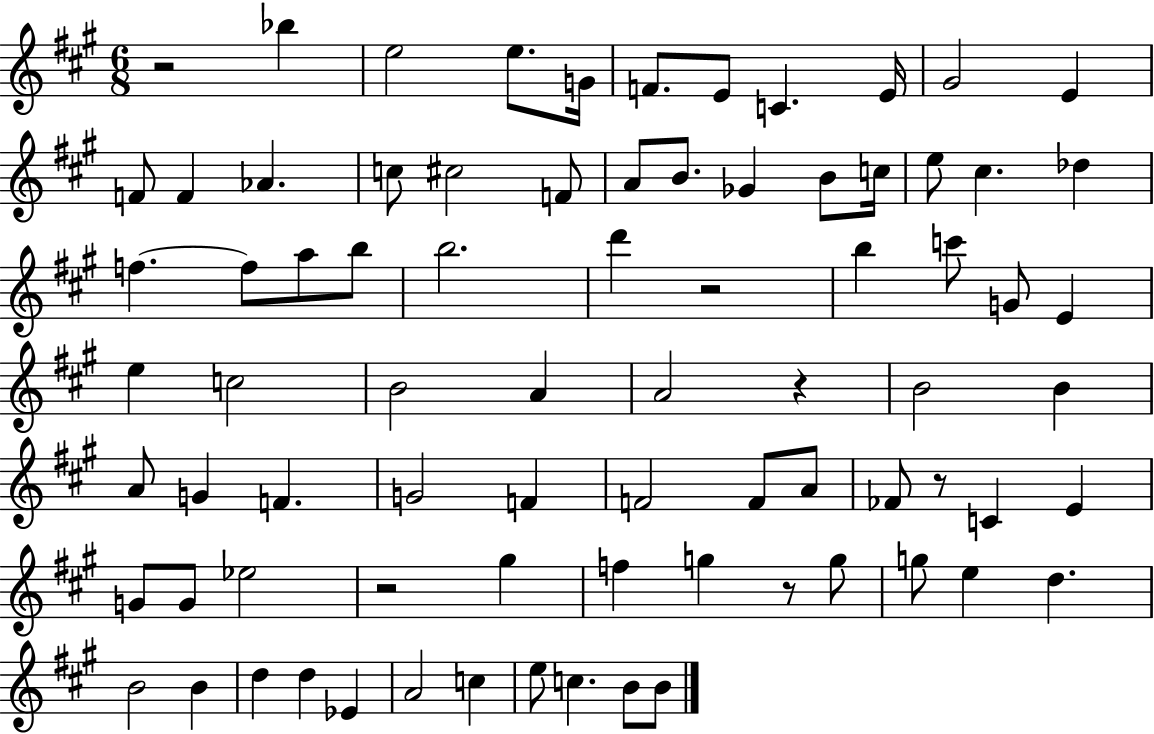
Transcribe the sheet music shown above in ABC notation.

X:1
T:
M:6/8
L:1/8
K:A
z4 _b2 | e4 e3/2 =G/2 | =F3/2 E =C3 E/2 | G4 E2 |
=F =F2 _A3 | =c ^c4 =F | A B3/2 _G2 B =c/2 | e c3 _d2 |
=f3- =f a b | b6 | d'2 z4 | b2 =c' =G E2 |
e2 =c4 | B4 A2 | A4 z2 | B4 B2 |
A =G2 =F3 | =G4 =F2 | =F4 =F A | _F z =C2 E2 |
=G =G _e4 | z4 g2 | =f2 =g2 z =g | =g e2 d3 |
B4 B2 | d2 d2 _E2 | A4 =c2 | e =c3 B B |]